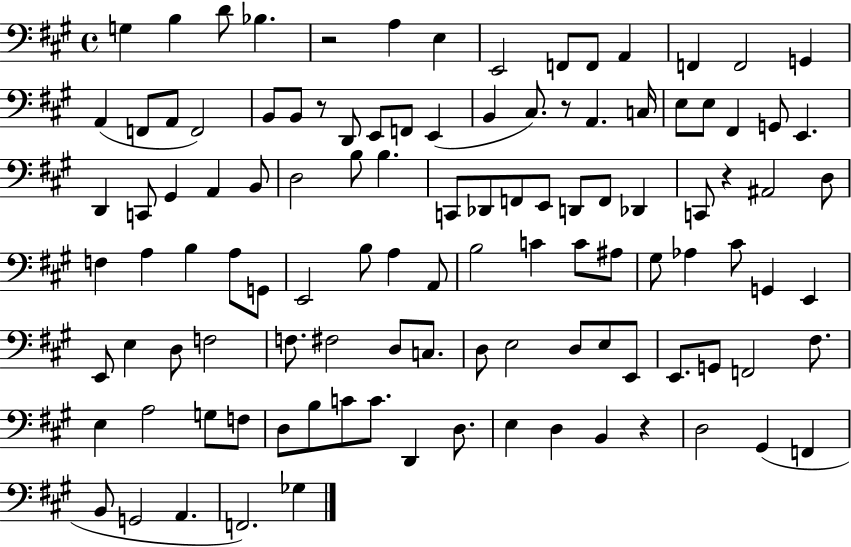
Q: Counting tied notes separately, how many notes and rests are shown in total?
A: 111